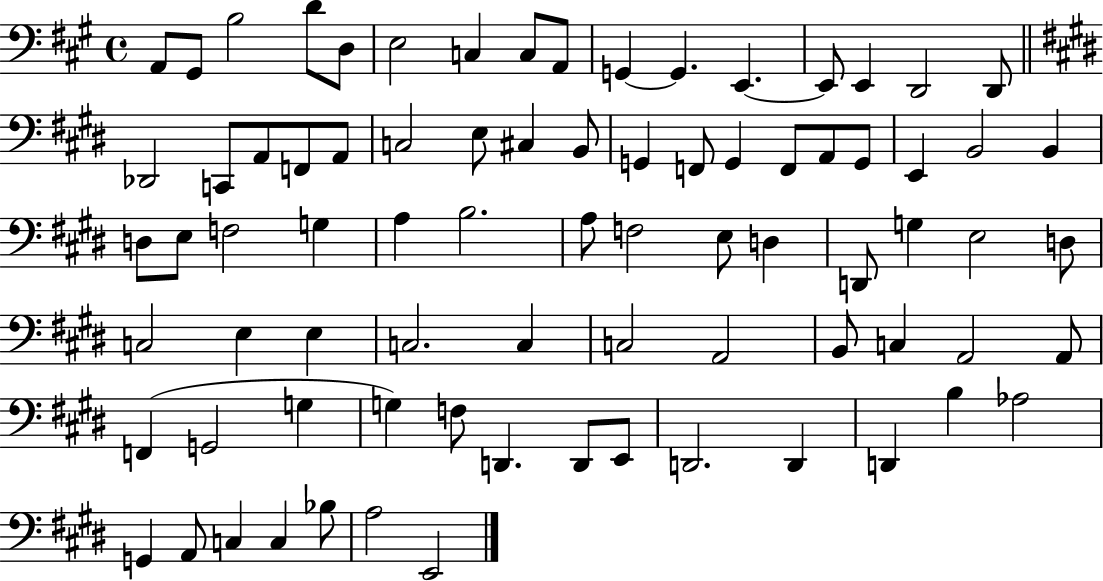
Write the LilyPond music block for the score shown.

{
  \clef bass
  \time 4/4
  \defaultTimeSignature
  \key a \major
  a,8 gis,8 b2 d'8 d8 | e2 c4 c8 a,8 | g,4~ g,4. e,4.~ | e,8 e,4 d,2 d,8 | \break \bar "||" \break \key e \major des,2 c,8 a,8 f,8 a,8 | c2 e8 cis4 b,8 | g,4 f,8 g,4 f,8 a,8 g,8 | e,4 b,2 b,4 | \break d8 e8 f2 g4 | a4 b2. | a8 f2 e8 d4 | d,8 g4 e2 d8 | \break c2 e4 e4 | c2. c4 | c2 a,2 | b,8 c4 a,2 a,8 | \break f,4( g,2 g4 | g4) f8 d,4. d,8 e,8 | d,2. d,4 | d,4 b4 aes2 | \break g,4 a,8 c4 c4 bes8 | a2 e,2 | \bar "|."
}